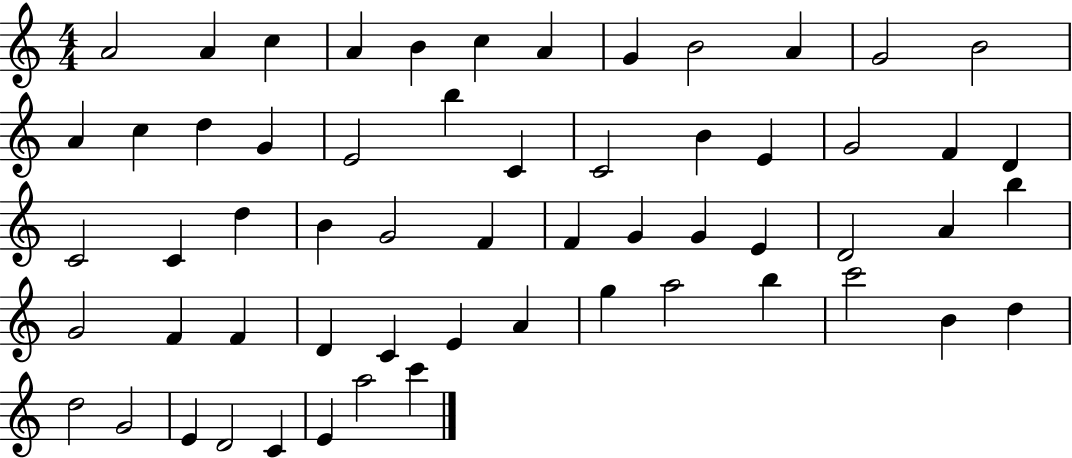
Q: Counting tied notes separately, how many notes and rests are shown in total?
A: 59